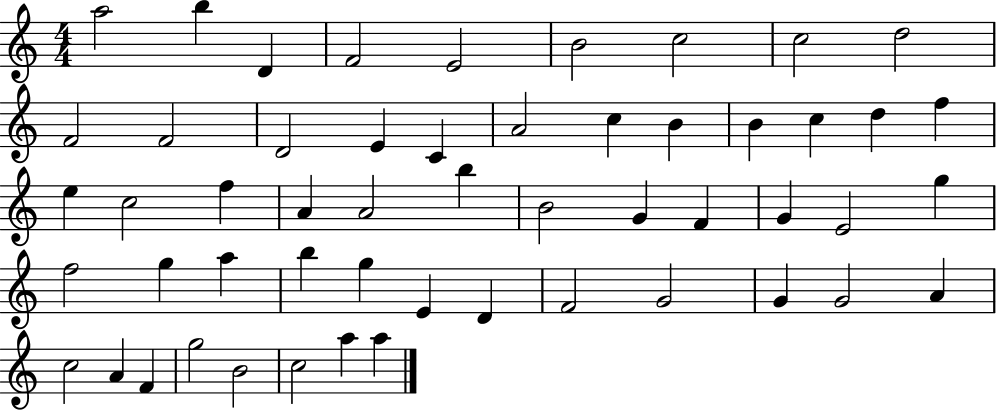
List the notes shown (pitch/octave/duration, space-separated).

A5/h B5/q D4/q F4/h E4/h B4/h C5/h C5/h D5/h F4/h F4/h D4/h E4/q C4/q A4/h C5/q B4/q B4/q C5/q D5/q F5/q E5/q C5/h F5/q A4/q A4/h B5/q B4/h G4/q F4/q G4/q E4/h G5/q F5/h G5/q A5/q B5/q G5/q E4/q D4/q F4/h G4/h G4/q G4/h A4/q C5/h A4/q F4/q G5/h B4/h C5/h A5/q A5/q